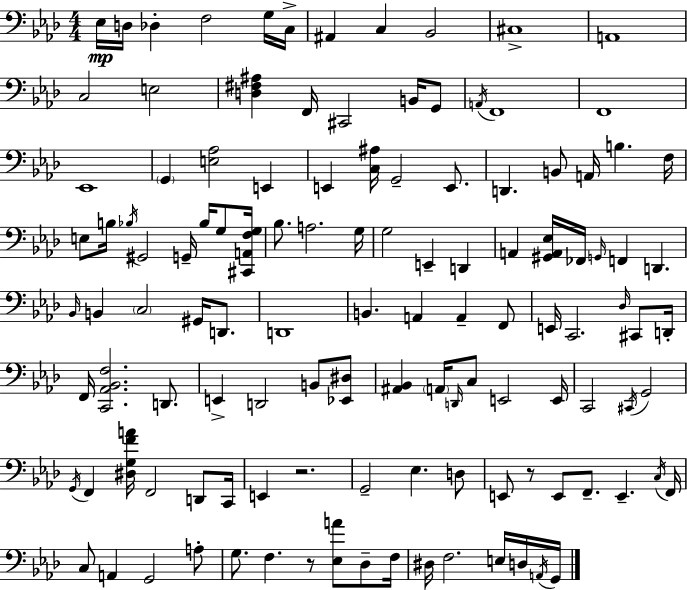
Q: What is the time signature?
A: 4/4